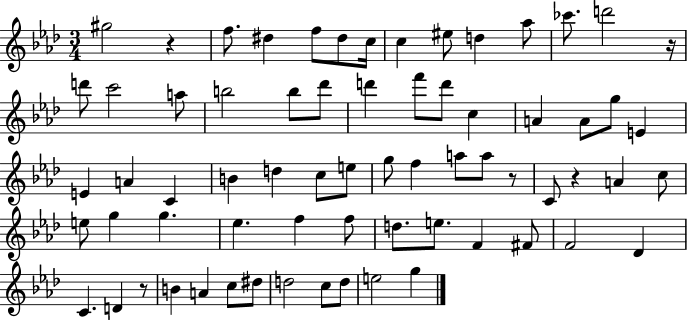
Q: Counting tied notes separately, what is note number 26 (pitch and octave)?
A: E4